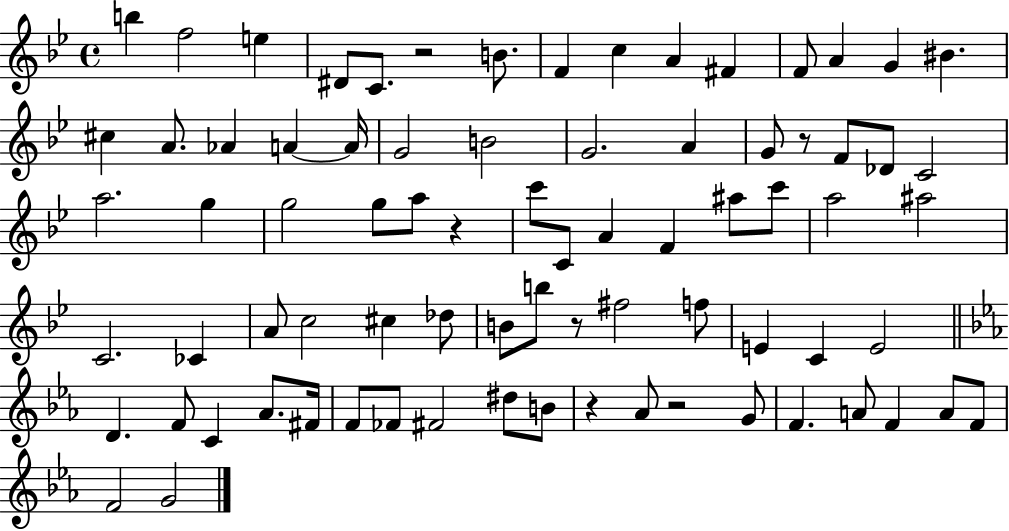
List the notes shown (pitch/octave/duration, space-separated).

B5/q F5/h E5/q D#4/e C4/e. R/h B4/e. F4/q C5/q A4/q F#4/q F4/e A4/q G4/q B#4/q. C#5/q A4/e. Ab4/q A4/q A4/s G4/h B4/h G4/h. A4/q G4/e R/e F4/e Db4/e C4/h A5/h. G5/q G5/h G5/e A5/e R/q C6/e C4/e A4/q F4/q A#5/e C6/e A5/h A#5/h C4/h. Cb4/q A4/e C5/h C#5/q Db5/e B4/e B5/e R/e F#5/h F5/e E4/q C4/q E4/h D4/q. F4/e C4/q Ab4/e. F#4/s F4/e Fb4/e F#4/h D#5/e B4/e R/q Ab4/e R/h G4/e F4/q. A4/e F4/q A4/e F4/e F4/h G4/h